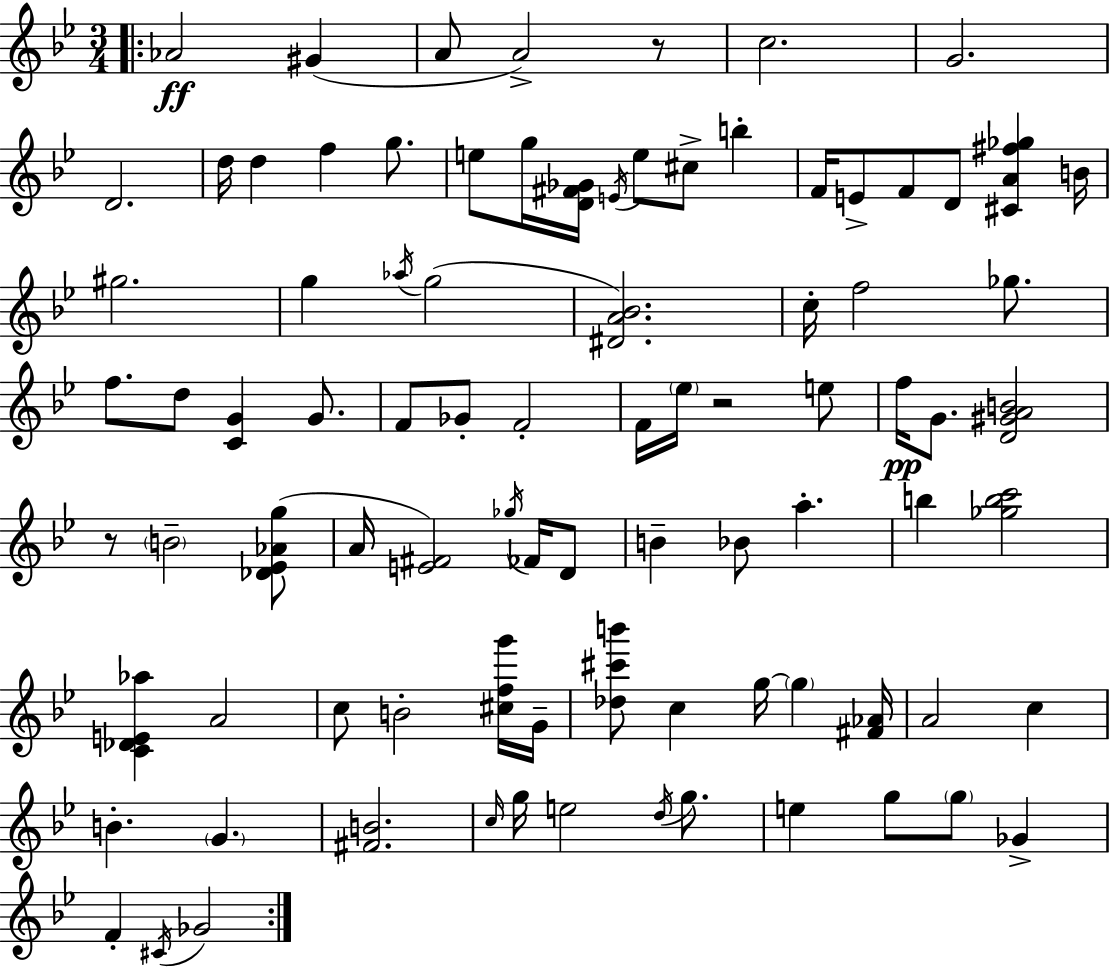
{
  \clef treble
  \numericTimeSignature
  \time 3/4
  \key bes \major
  \repeat volta 2 { \bar ".|:" aes'2\ff gis'4( | a'8 a'2->) r8 | c''2. | g'2. | \break d'2. | d''16 d''4 f''4 g''8. | e''8 g''16 <d' fis' ges'>16 \acciaccatura { e'16 } e''8 cis''8-> b''4-. | f'16 e'8-> f'8 d'8 <cis' a' fis'' ges''>4 b'16 | \break gis''2. | g''4 \acciaccatura { aes''16 }( g''2 | <dis' a' bes'>2.) | c''16-. f''2 ges''8. | \break f''8. d''8 <c' g'>4 g'8. | f'8 ges'8-. f'2-. | f'16 \parenthesize ees''16 r2 e''8 | f''16\pp g'8. <d' gis' a' b'>2 | \break r8 \parenthesize b'2-- <des' ees' aes' g''>8( | a'16 <e' fis'>2) \acciaccatura { ges''16 } fes'16 d'8 | b'4-- bes'8 a''4.-. | b''4 <ges'' b'' c'''>2 | \break <c' des' e' aes''>4 a'2 | c''8 b'2-. <cis'' f'' g'''>16 g'16-- | <des'' cis''' b'''>8 c''4 g''16~ \parenthesize g''4 <fis' aes'>16 | a'2 c''4 | \break b'4.-. \parenthesize g'4. | <fis' b'>2. | \grace { c''16 } g''16 e''2 \acciaccatura { d''16 } g''8. | e''4 g''8 \parenthesize g''8 ges'4-> | \break f'4-. \acciaccatura { cis'16 } ges'2 | }
}